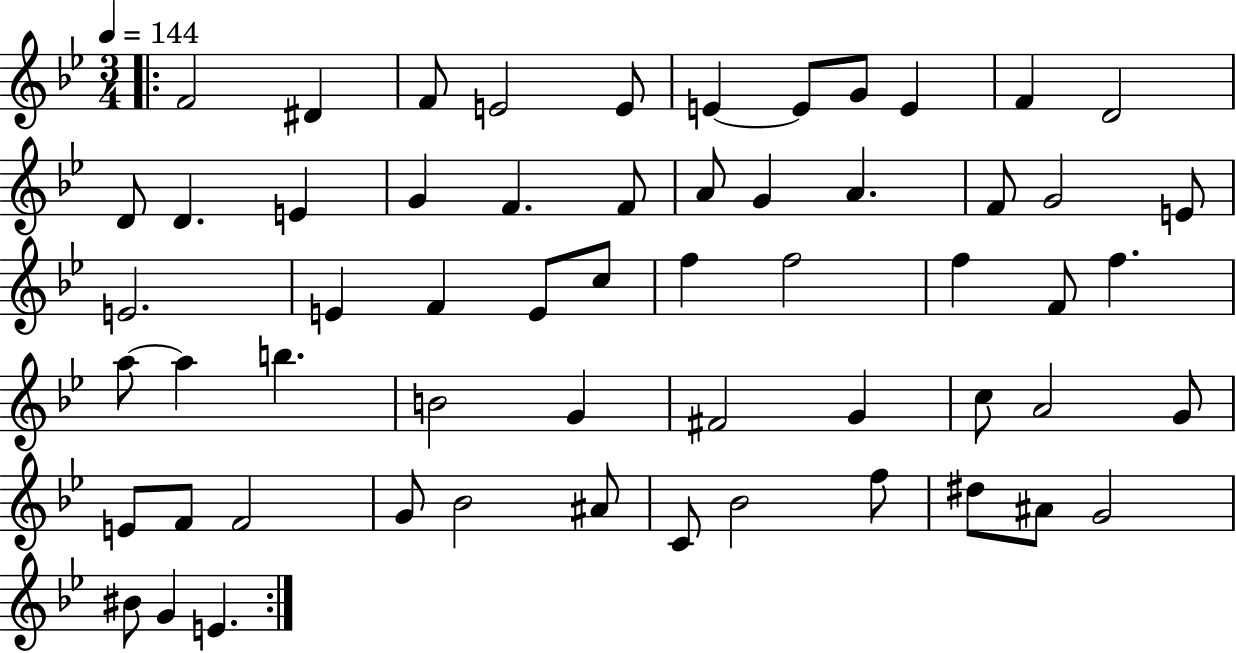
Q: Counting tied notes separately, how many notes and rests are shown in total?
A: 58